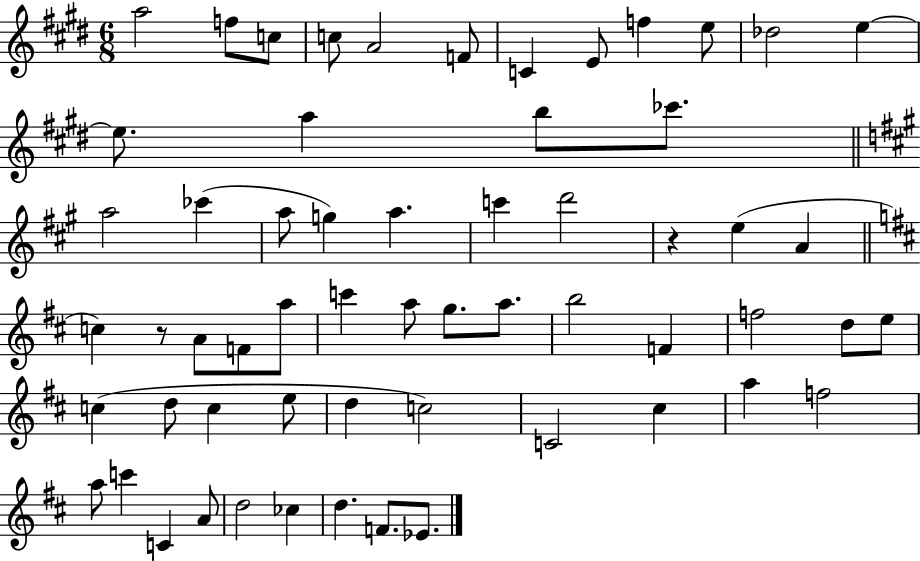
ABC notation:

X:1
T:
M:6/8
L:1/8
K:E
a4 =f =c | =c A4 =F | =C2 E =f2 e | _d4 e2- |
e3/2 a2 b _c'3/2 ||
K:A
a4 (_c'2 | a =g2) a3 | =c'2 d'4 | z2 (e2 A2 ||
K:D
=c2) z A =F a | =c'2 a g3/2 a3/2 | b4 =F2 | =f4 d e |
(=c2 d =c2 e | d2 =c4) | =C4 ^c2 | a2 =f4 |
a =c'2 =C2 A | d4 _c2 | d3 =F3/2 _E3/2 |]